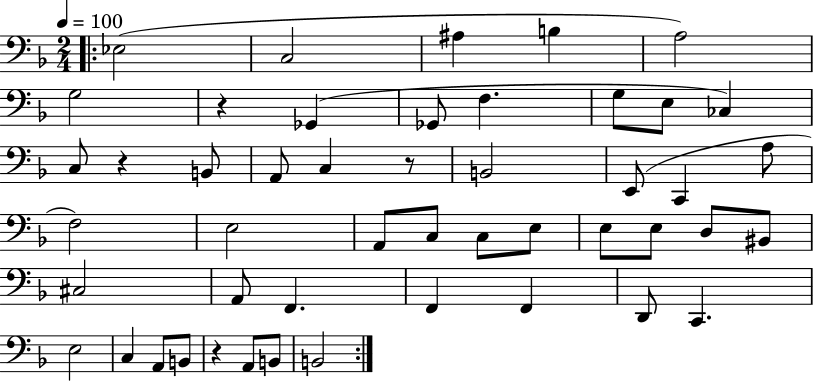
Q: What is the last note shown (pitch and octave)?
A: B2